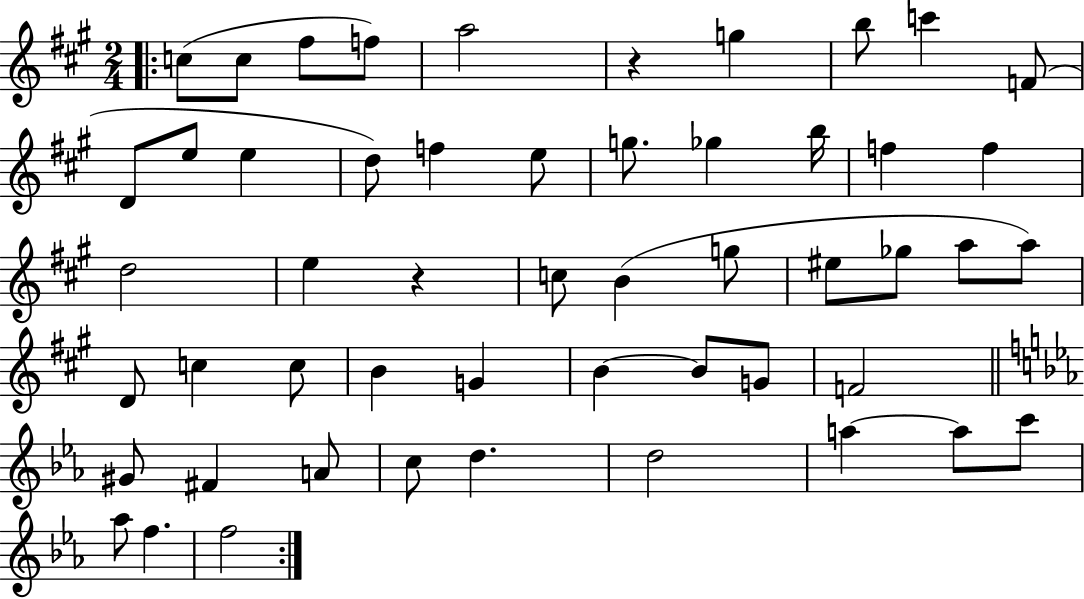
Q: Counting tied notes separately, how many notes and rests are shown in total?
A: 52